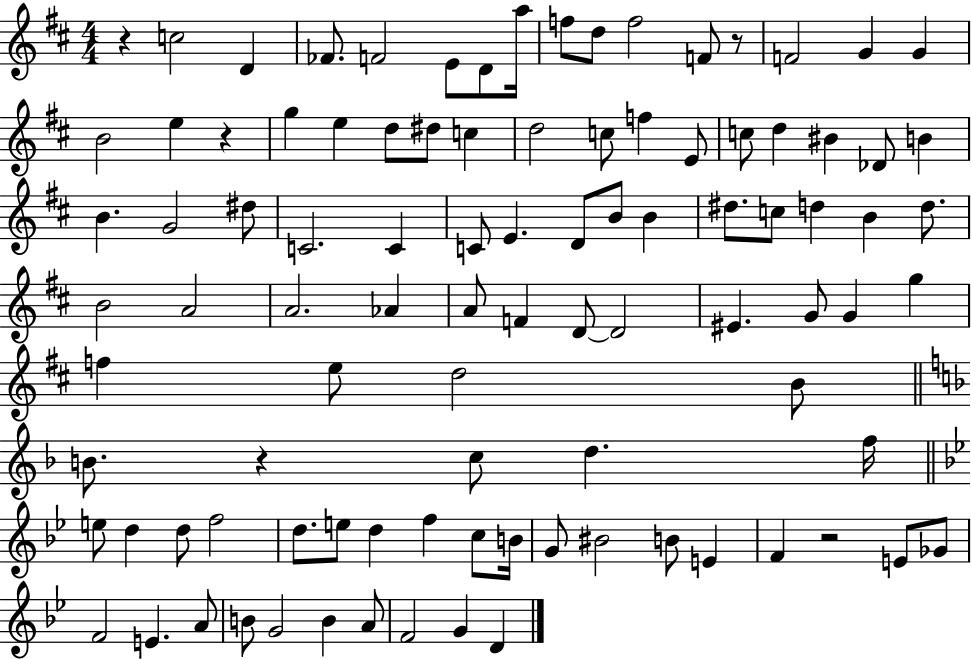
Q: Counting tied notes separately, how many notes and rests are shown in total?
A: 97